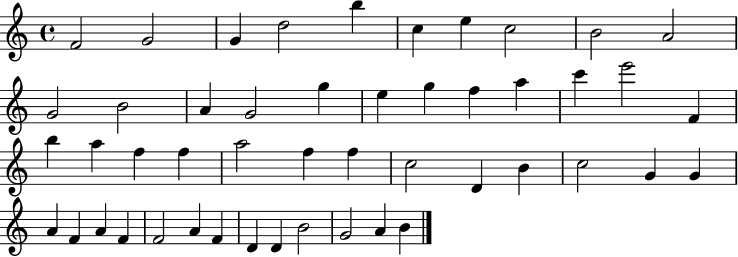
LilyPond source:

{
  \clef treble
  \time 4/4
  \defaultTimeSignature
  \key c \major
  f'2 g'2 | g'4 d''2 b''4 | c''4 e''4 c''2 | b'2 a'2 | \break g'2 b'2 | a'4 g'2 g''4 | e''4 g''4 f''4 a''4 | c'''4 e'''2 f'4 | \break b''4 a''4 f''4 f''4 | a''2 f''4 f''4 | c''2 d'4 b'4 | c''2 g'4 g'4 | \break a'4 f'4 a'4 f'4 | f'2 a'4 f'4 | d'4 d'4 b'2 | g'2 a'4 b'4 | \break \bar "|."
}